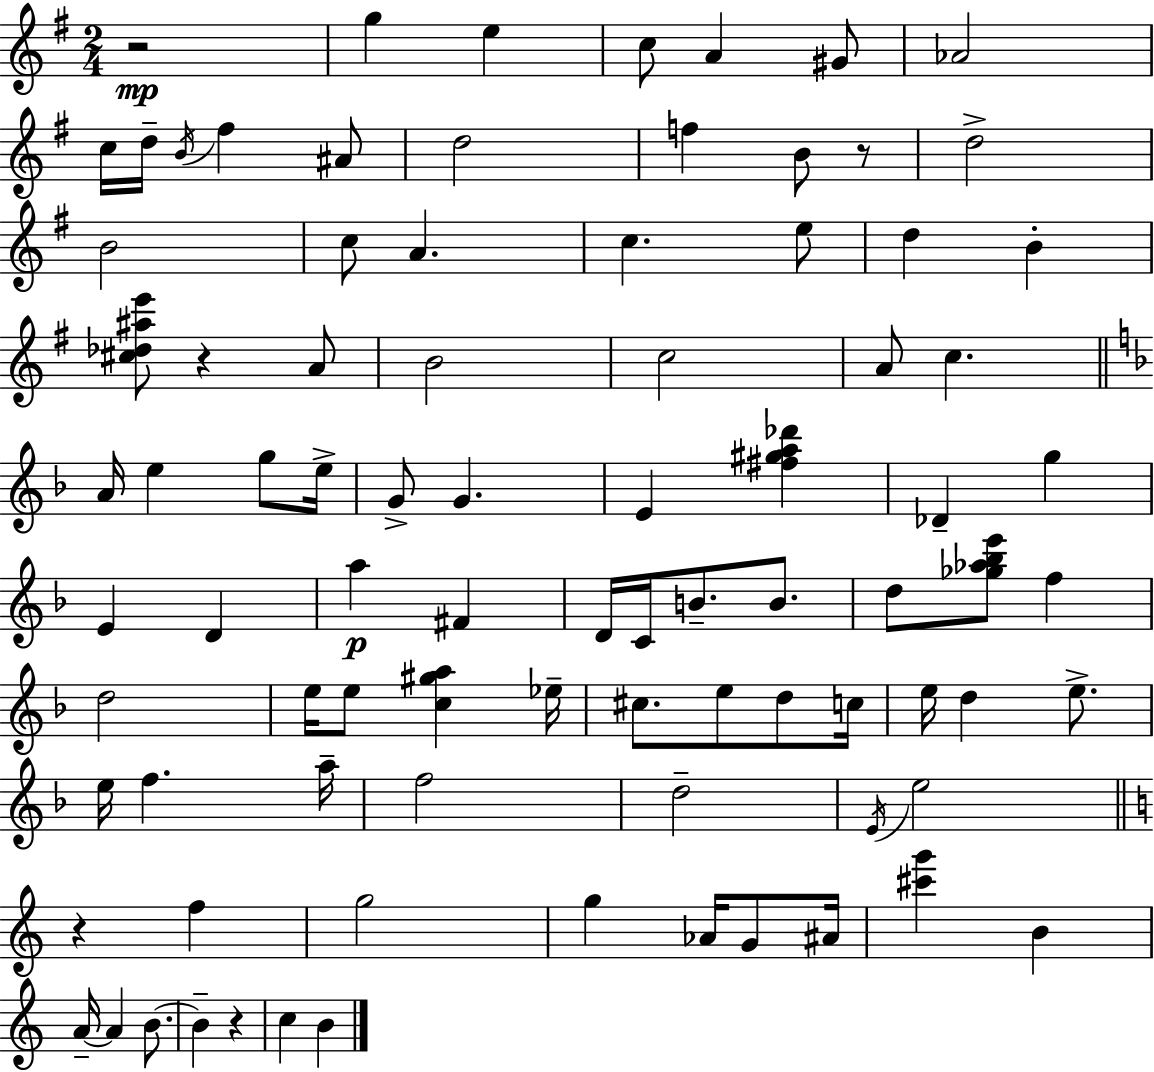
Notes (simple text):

R/h G5/q E5/q C5/e A4/q G#4/e Ab4/h C5/s D5/s {B4/s} F#5/q A#4/e D5/h F5/q B4/e R/e D5/h B4/h C5/e A4/q. C5/q. E5/e D5/q B4/q [C#5,Db5,A#5,E6]/e R/q A4/e B4/h C5/h A4/e C5/q. A4/s E5/q G5/e E5/s G4/e G4/q. E4/q [F#5,G#5,A5,Db6]/q Db4/q G5/q E4/q D4/q A5/q F#4/q D4/s C4/s B4/e. B4/e. D5/e [Gb5,Ab5,Bb5,E6]/e F5/q D5/h E5/s E5/e [C5,G#5,A5]/q Eb5/s C#5/e. E5/e D5/e C5/s E5/s D5/q E5/e. E5/s F5/q. A5/s F5/h D5/h {E4/s} E5/h R/q F5/q G5/h G5/q Ab4/s G4/e A#4/s [C#6,G6]/q B4/q A4/s A4/q B4/e. B4/q R/q C5/q B4/q